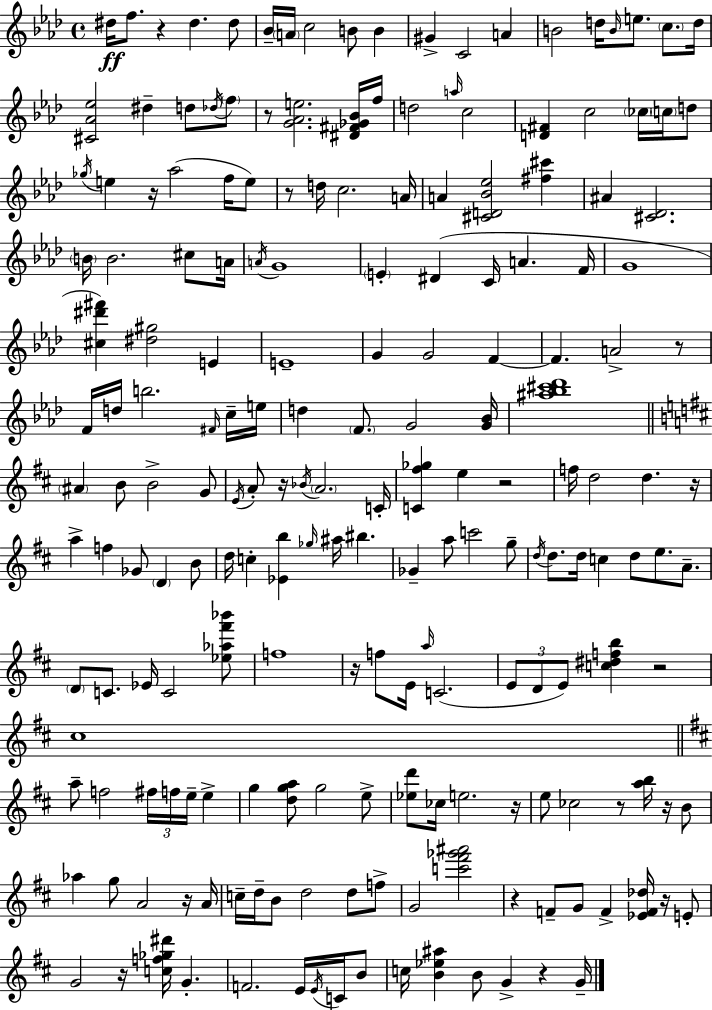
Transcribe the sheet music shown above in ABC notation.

X:1
T:
M:C
L:1/8
K:Fm
!ff!^d/2 f3/2 z2 ^d3 ^d | !tenuto!B/2 =A/2 c4 =B =B2 | !accent!^G2 C4 =A2 | =B4 =d/2 {=B/2} =e3/2 c3/2 =d/2 |
[^CAe]4 !tenuto!^d2 =d {/_d/2} f | z [GA=e]6 [^D^F_GB]/2 =f/2 | =d4 {=a/2} c4 | [=D^F]2 c4 _c/2 =c/2 =d |
{/_g/2} =e2 z/2 (a4 f/2 =e) | z =d/2 c6 =A/2 | =A2 [^C=DBe]4 [^f^c']2 | ^A2 [^CD]6 |
=B/2 =B6 ^c =A/2 | {/=A/2} G8 | .=E2 (^D2 C/2 =A3 F/2 | G8 |
[^c^d'^f']2) [^d^g]4 =E2 | !tenuto!=E8 | G2 G4 F2- | F3 !accent!=A4 z |
F/2 =d/2 =b6 {^F/2} !tenuto!c/2 =e/2 | =d2 F3/2 G4 [GB]/2 | [^ab^c'd']8 ||
K:D
^A2 B !accent!B4 G | {/E/2} .A z/2 {/_B/2} A6 .=C/2 | [=Cf_g]2 e2 z4 | =f/2 d4 d3 z/2 |
!accent!a2 =f2 _G D2 B | d/2 .=c2 [_Eb]2 {_g/2} ^a/2 ^b3 | !tenuto!_G2 a =c'4 !tenuto!=g | {/d/2} d3/2 d/2 =c2 d e3/2 !tenuto!A3/2 |
D =C3/2 _E/2 =C4 [_e_af'_b'] | =f8 | z/2 =f E/2 {a/2} (=C6 | (3E D E) [=c^d=fb]2 z4 |
c8 ||
K:Bm
!tenuto!a =f4 (3^f/2 =f/2 !tenuto!e/2 !accent!e2 | g2 [dga] g4 !accent!e | [_ed'] _c/2 =e6 z/2 | e _c4 z [ab]/2 z/2 B |
_a2 g =A4 z/2 =A/2 | !tenuto!=c/2 !tenuto!d/2 B d4 d !accent!=f | G4 [=c'f'_g'^a']4 | z2 !tenuto!=F G !accent!=F2 [_E=F_d]/2 z/2 .=E |
G4 z/2 [=c=f_g^d']/2 .=G3 | =F6 E/2 {/E/2} =C/2 B | =c/2 [B_e^a]2 B !accent!G2 z2 !tenuto!G/2 |]